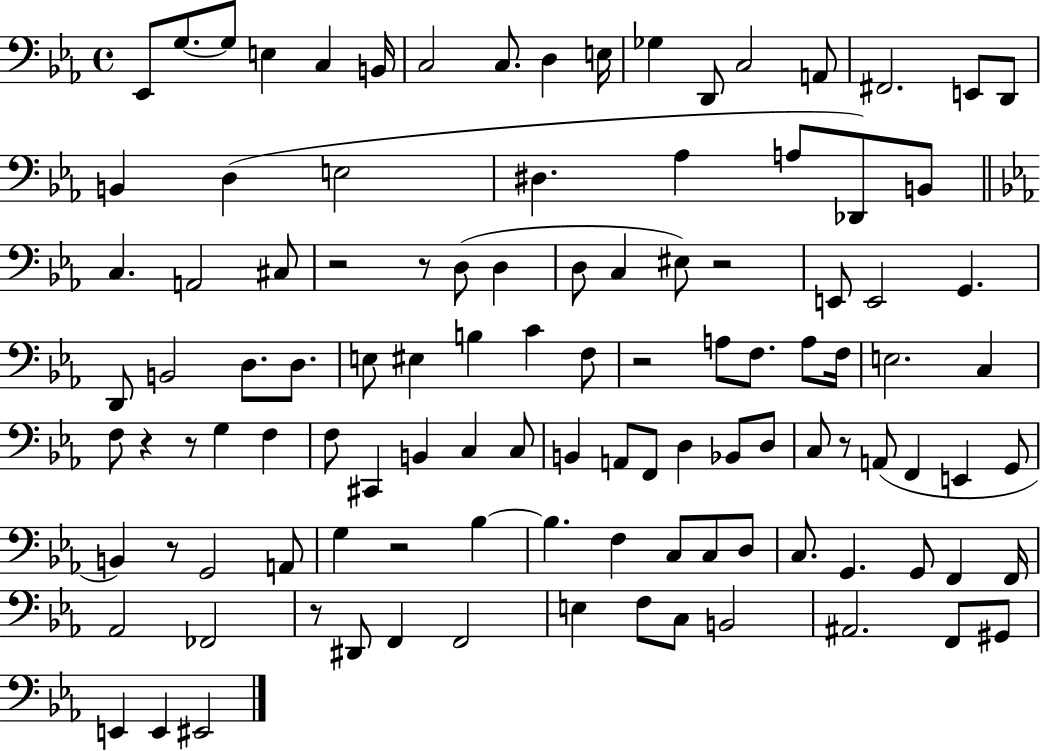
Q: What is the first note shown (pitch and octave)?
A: Eb2